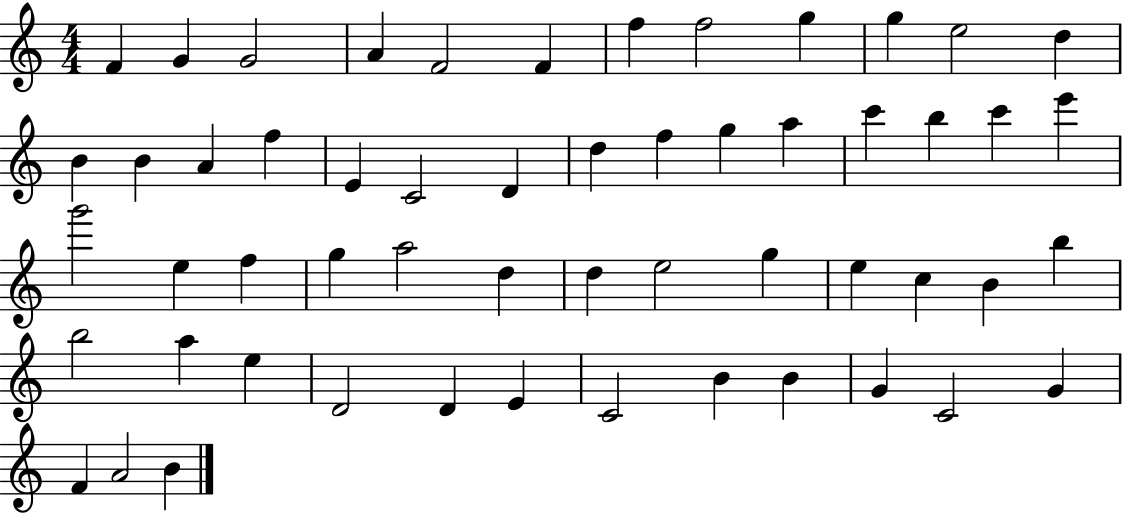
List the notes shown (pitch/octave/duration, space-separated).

F4/q G4/q G4/h A4/q F4/h F4/q F5/q F5/h G5/q G5/q E5/h D5/q B4/q B4/q A4/q F5/q E4/q C4/h D4/q D5/q F5/q G5/q A5/q C6/q B5/q C6/q E6/q G6/h E5/q F5/q G5/q A5/h D5/q D5/q E5/h G5/q E5/q C5/q B4/q B5/q B5/h A5/q E5/q D4/h D4/q E4/q C4/h B4/q B4/q G4/q C4/h G4/q F4/q A4/h B4/q